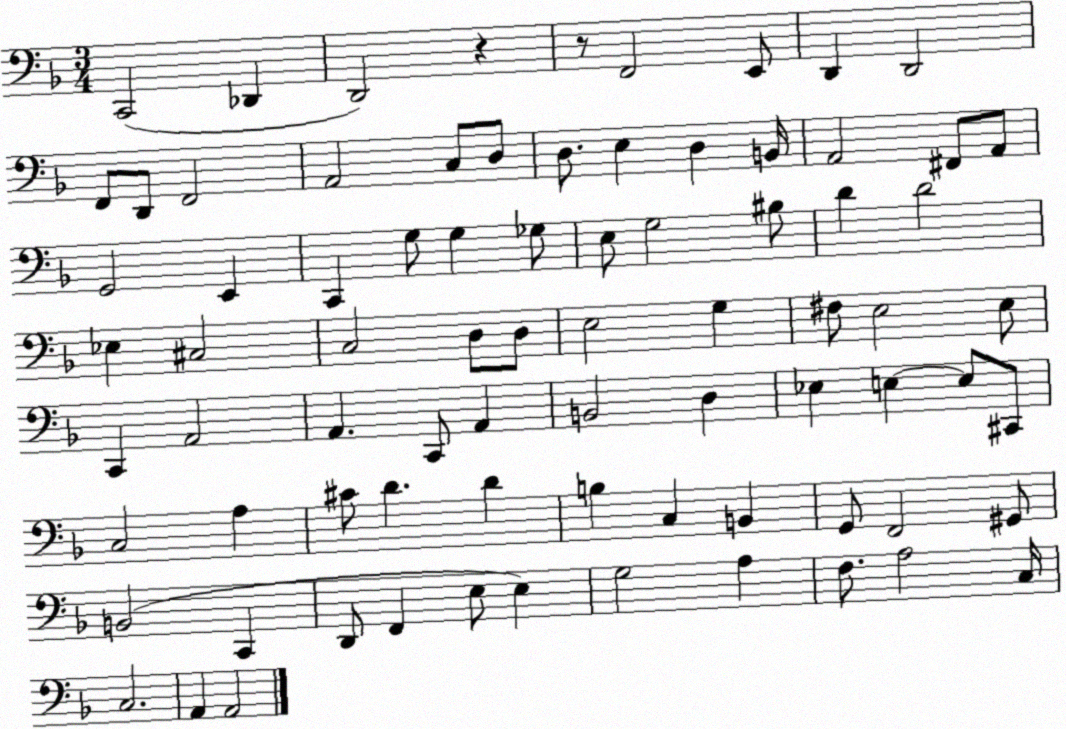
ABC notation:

X:1
T:
M:3/4
L:1/8
K:F clef=bass
(C,,4 _D,,2 | D,,4) z2 | z F,,4 E,, | D,,2 D,,4 |
F,, D,, F,,4 | A,,4 C, D, | D,3/2 E,2 D,2 =B,,/2 | A,,4 ^F,, A,, |
G,,4 E,,2 | C,,2 G, G,2 _G, | E, G,4 ^B, | D2 D4 |
_E,2 ^C,4 | C,4 D, D, | E,4 G,2 | ^F, E,4 E, |
C,,2 A,,4 | A,,3 C,, A,,2 | =B,,4 D,2 | _E,2 =E,2- =E, ^C,, |
C,4 A,2 | ^C D3 D2 | =B,2 C,2 =B,,2 | G,, F,,4 ^G,, |
(=B,,4 C,,2 | D,, F,,2 E, E,2) | G,4 A,2 | F,3/2 A,4 C,/2 |
C,6 | A,,2 A,,4 |]